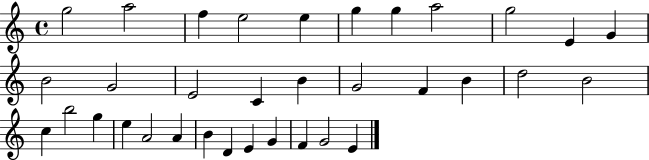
{
  \clef treble
  \time 4/4
  \defaultTimeSignature
  \key c \major
  g''2 a''2 | f''4 e''2 e''4 | g''4 g''4 a''2 | g''2 e'4 g'4 | \break b'2 g'2 | e'2 c'4 b'4 | g'2 f'4 b'4 | d''2 b'2 | \break c''4 b''2 g''4 | e''4 a'2 a'4 | b'4 d'4 e'4 g'4 | f'4 g'2 e'4 | \break \bar "|."
}